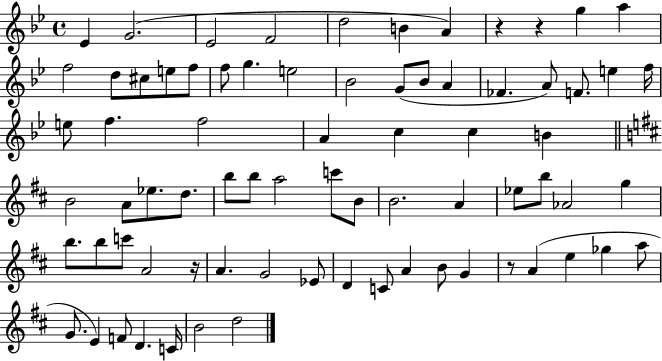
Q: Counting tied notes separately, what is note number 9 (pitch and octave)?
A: A5